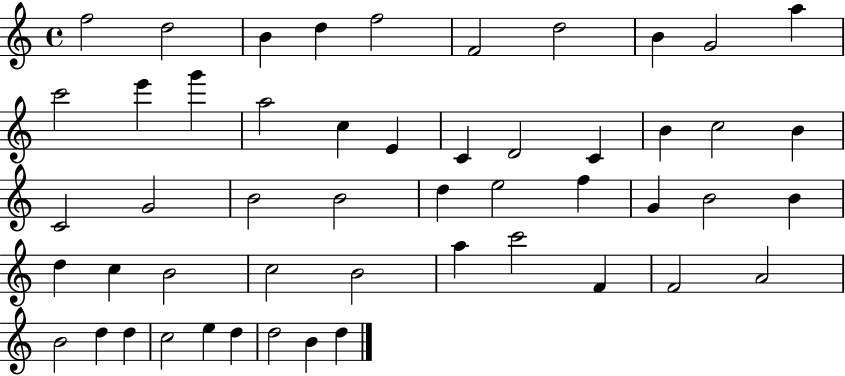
X:1
T:
M:C
L:1/8
K:C
f4 d4 | B2 d2 f4 | F4 d4 | B2 G4 a2 |
c'4 e'2 g'2 | a4 c2 E2 | C2 D4 C2 | B2 c4 B2 |
C4 G4 | B4 B4 | d2 e4 f2 | G2 B4 B2 |
d2 c2 B4 | c4 B4 | a2 c'4 F2 | F4 A4 |
B4 d2 d2 | c4 e2 d2 | d4 B2 d2 |]